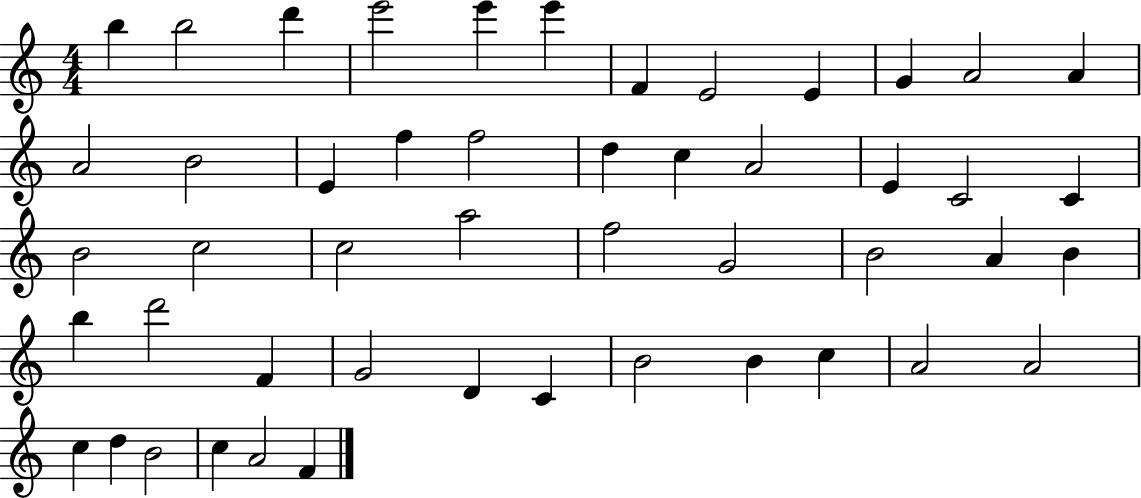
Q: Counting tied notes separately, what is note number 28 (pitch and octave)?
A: F5